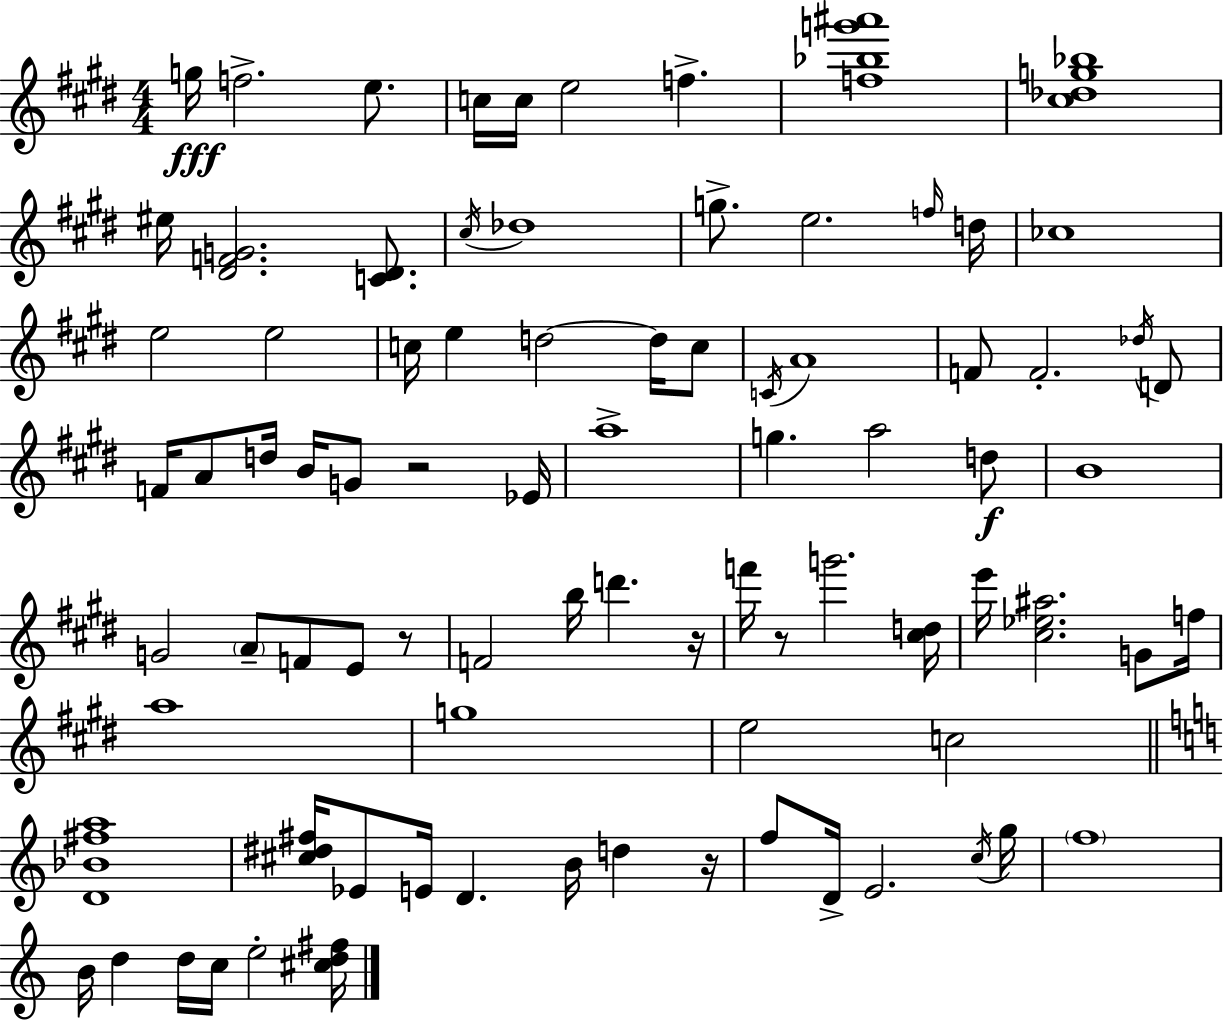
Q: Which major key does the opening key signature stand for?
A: E major